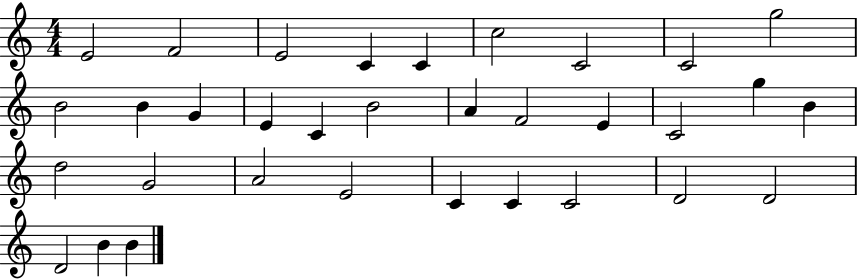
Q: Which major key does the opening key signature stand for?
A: C major